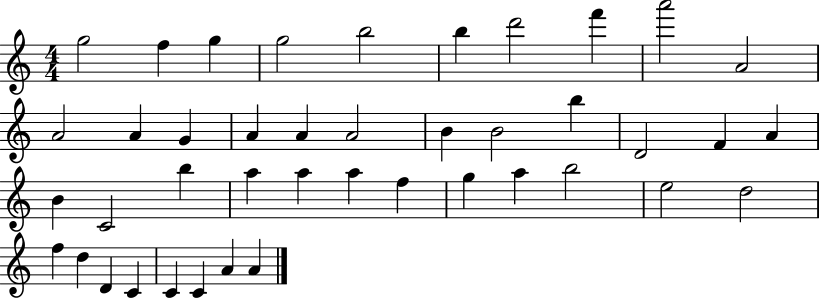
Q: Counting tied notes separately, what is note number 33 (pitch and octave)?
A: E5